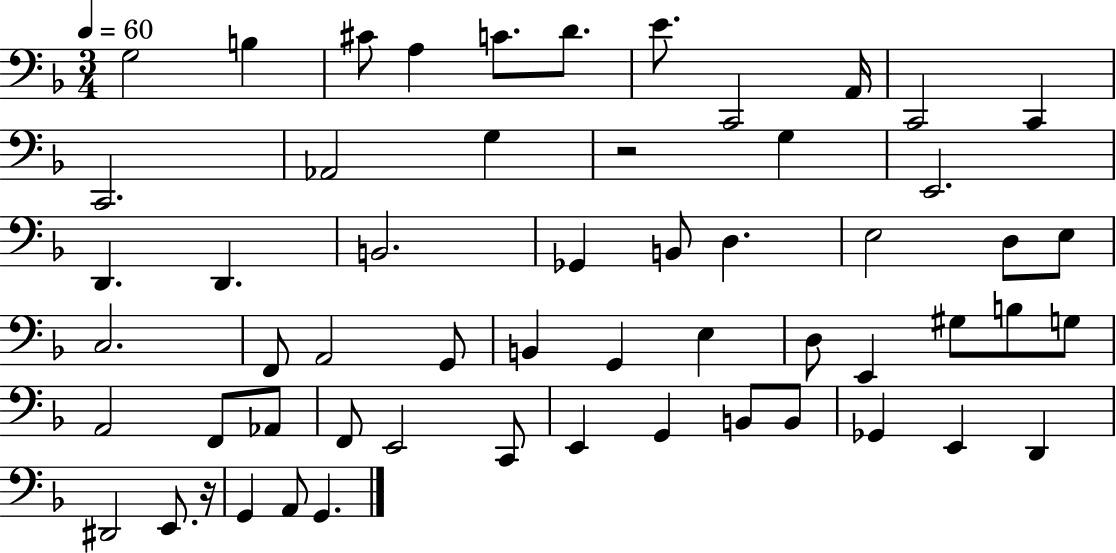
G3/h B3/q C#4/e A3/q C4/e. D4/e. E4/e. C2/h A2/s C2/h C2/q C2/h. Ab2/h G3/q R/h G3/q E2/h. D2/q. D2/q. B2/h. Gb2/q B2/e D3/q. E3/h D3/e E3/e C3/h. F2/e A2/h G2/e B2/q G2/q E3/q D3/e E2/q G#3/e B3/e G3/e A2/h F2/e Ab2/e F2/e E2/h C2/e E2/q G2/q B2/e B2/e Gb2/q E2/q D2/q D#2/h E2/e. R/s G2/q A2/e G2/q.